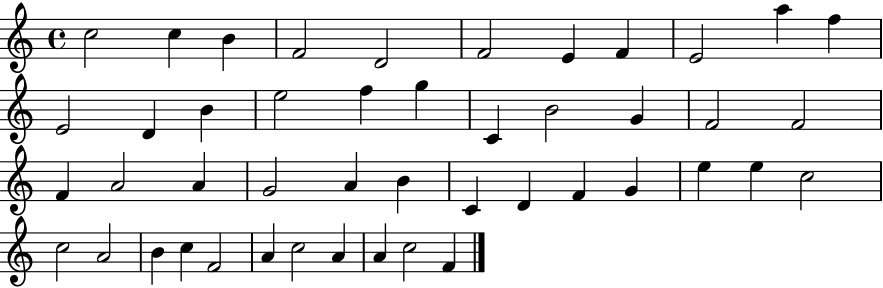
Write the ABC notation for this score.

X:1
T:
M:C
L:1/8
K:C
c4 c2 B2 | F4 D4 | F4 E2 F2 | E4 a2 f2 |
E4 D2 B2 | e4 f2 g2 | C2 B4 G2 | F4 F4 |
F2 A4 A2 | G4 A2 B2 | C2 D2 F2 G2 | e2 e2 c4 |
c4 A4 | B2 c2 F4 | A2 c4 A2 | A2 c4 F2 |]